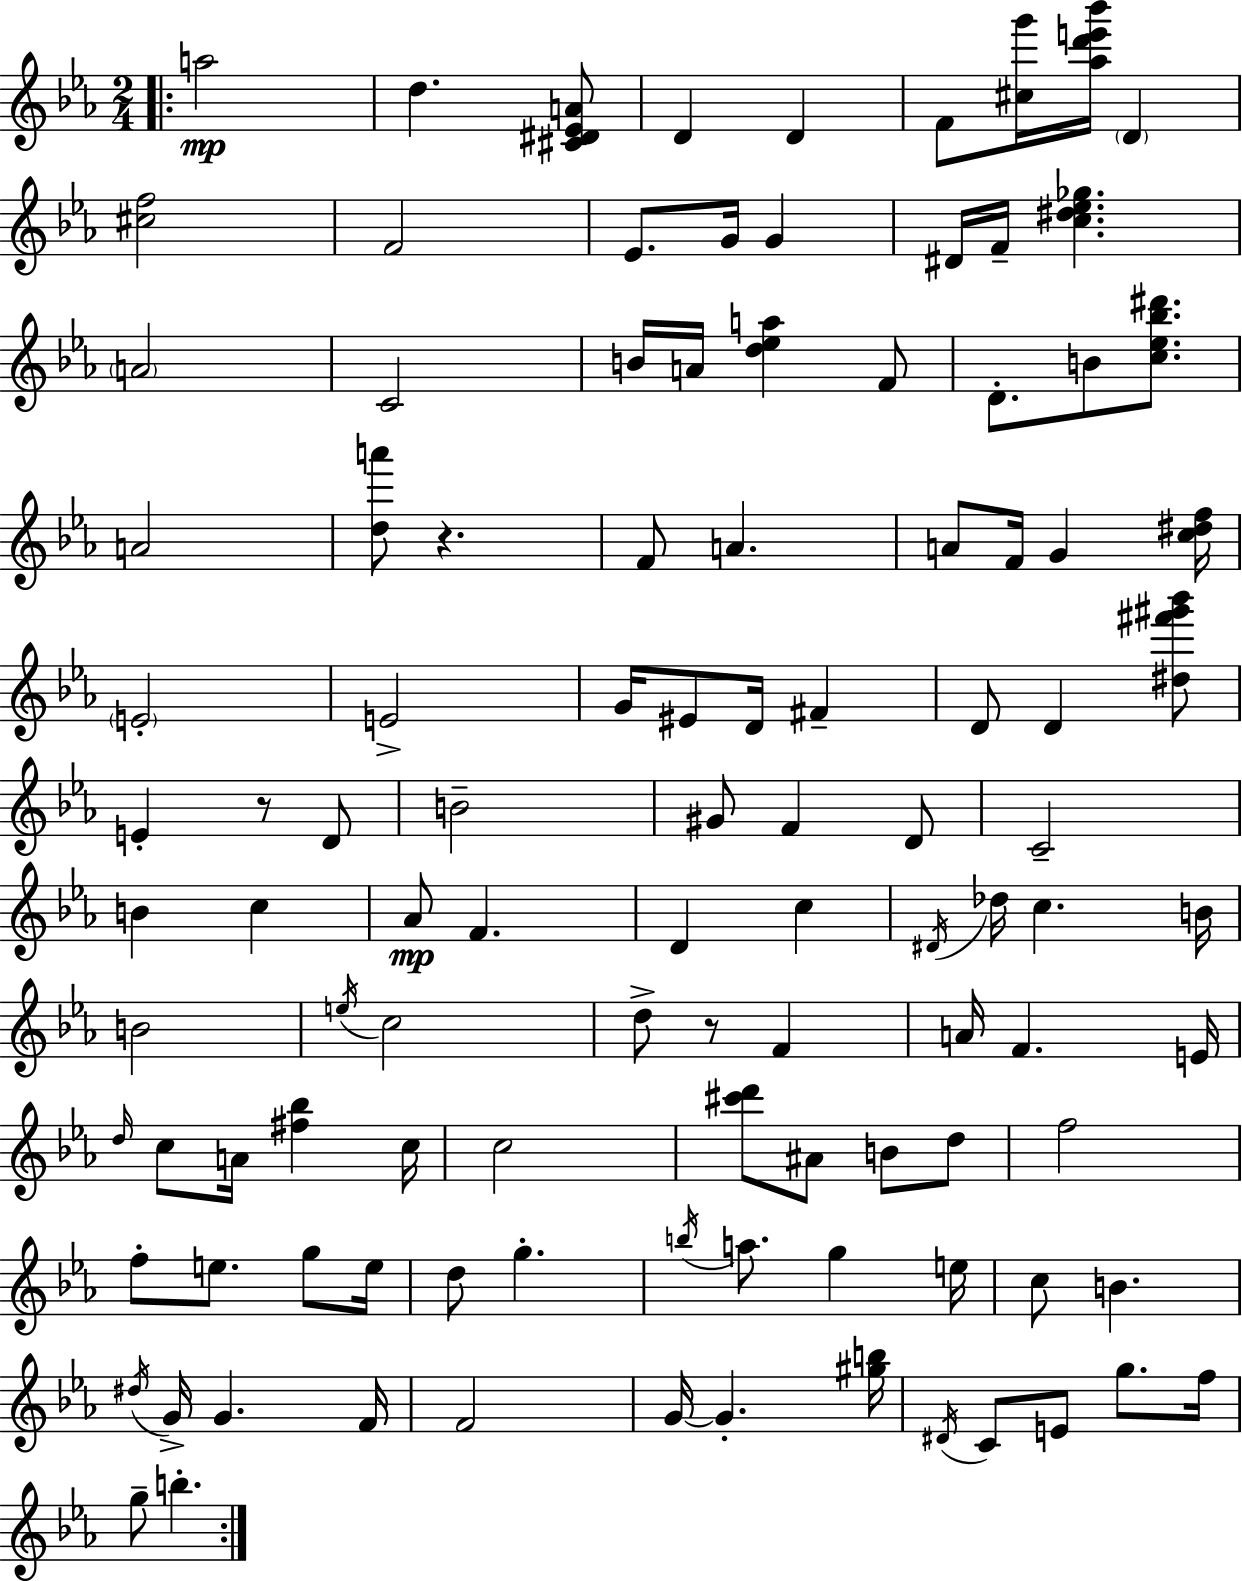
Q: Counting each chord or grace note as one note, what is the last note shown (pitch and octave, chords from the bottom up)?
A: B5